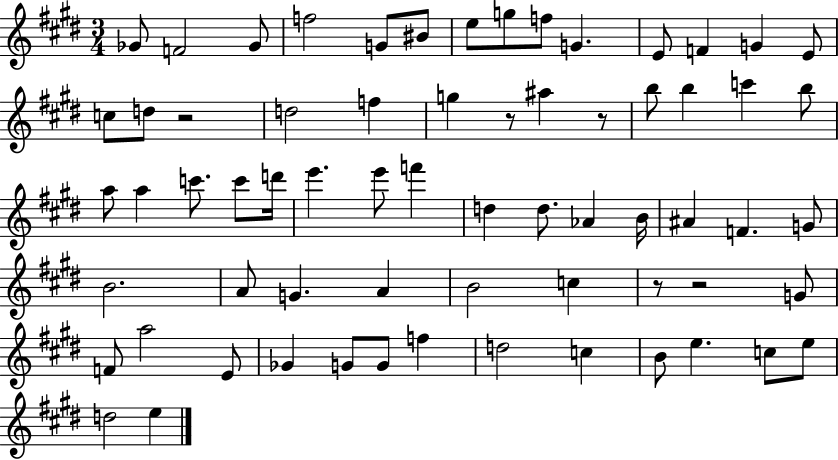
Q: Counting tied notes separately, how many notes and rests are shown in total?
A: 66